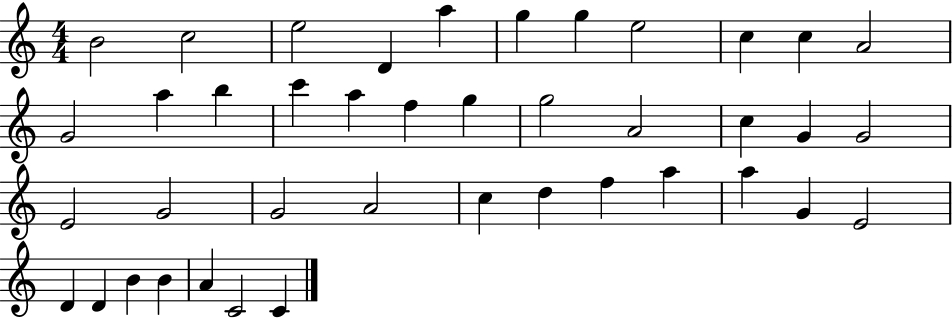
X:1
T:
M:4/4
L:1/8
K:C
B4 c4 | e4 D2 a2 | g2 g2 e4 | c2 c2 A4 |
G4 a2 b2 | c'2 a2 f2 g2 | g4 A4 | c2 G2 G4 |
E4 G4 | G4 A4 | c2 d2 f2 a2 | a2 G2 E4 |
D2 D2 B2 B2 | A2 C4 C2 |]